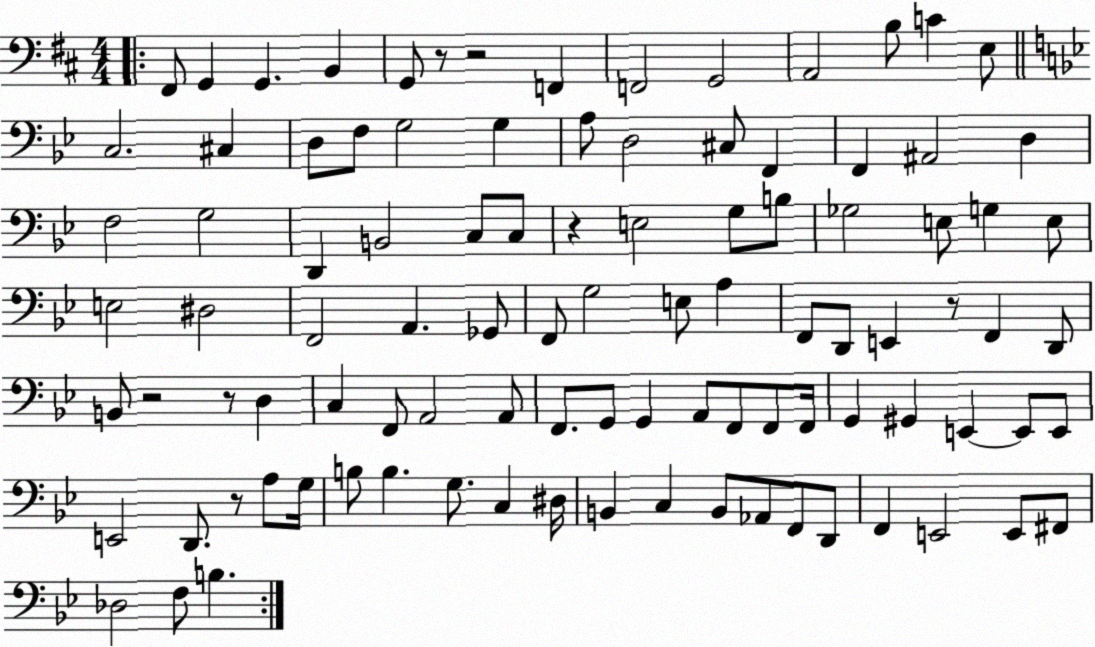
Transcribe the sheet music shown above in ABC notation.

X:1
T:
M:4/4
L:1/8
K:D clef=bass
|: F,, G,,2 G,,3 B,,2 | G,, z z4 =F,,2 | =F,,4 G,,4 | A,,4 B, =C2 E, ||
K:Gm clef=bass
C,6 ^C,2 | D, F, G,4 G,2 | A, D,4 ^C, F,,2 | F,,2 ^A,,4 D,2 |
F,4 G,4 | D,,2 =B,,4 C, C, | z2 =E,4 G, =B, | _G,4 =E, =G,2 =E, |
=E,4 ^D,4 | F,,4 A,,3 _G,, | F,, G,4 =E, A,2 | F,, D,, =E,,2 z F,,2 D,, |
=B,, z4 z D,2 | C,2 F,, A,,4 A,, | F,,3/2 G,, G,,2 A,, F,, F,, F,,/2 | G,,2 ^G,,2 =E,,2- =E,, =E,, |
=E,,4 D,,3/2 z A, G,/2 | =B, =B,3 G,3/2 C,2 ^D,/2 | =B,,2 C,2 =B,, _A,, F,, D,, | F,,2 =E,,4 =E,, ^F,, |
_D,4 F, =B,3 :|